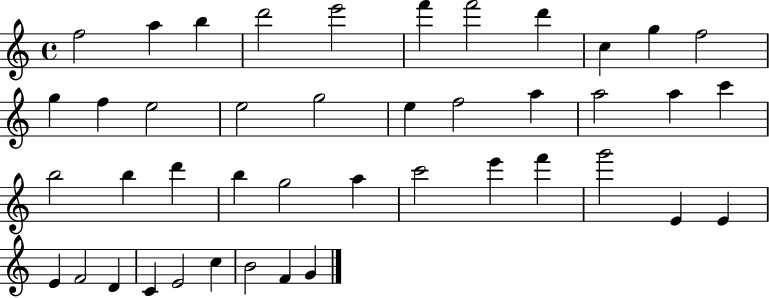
{
  \clef treble
  \time 4/4
  \defaultTimeSignature
  \key c \major
  f''2 a''4 b''4 | d'''2 e'''2 | f'''4 f'''2 d'''4 | c''4 g''4 f''2 | \break g''4 f''4 e''2 | e''2 g''2 | e''4 f''2 a''4 | a''2 a''4 c'''4 | \break b''2 b''4 d'''4 | b''4 g''2 a''4 | c'''2 e'''4 f'''4 | g'''2 e'4 e'4 | \break e'4 f'2 d'4 | c'4 e'2 c''4 | b'2 f'4 g'4 | \bar "|."
}